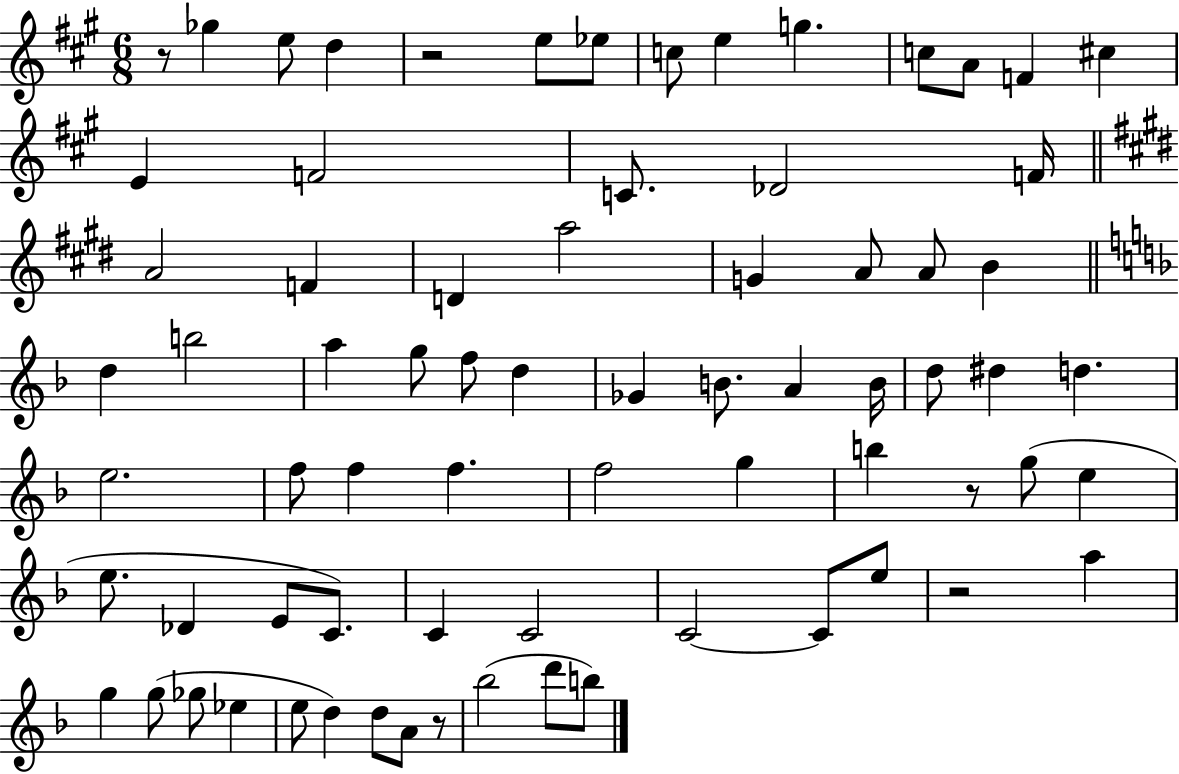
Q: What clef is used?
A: treble